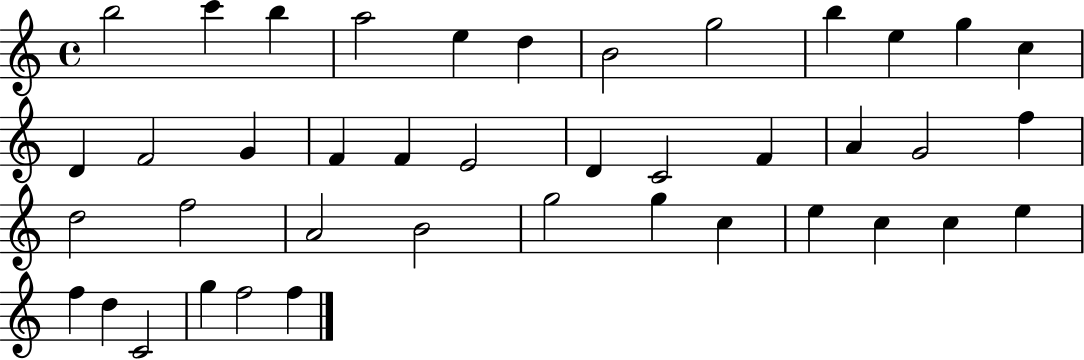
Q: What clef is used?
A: treble